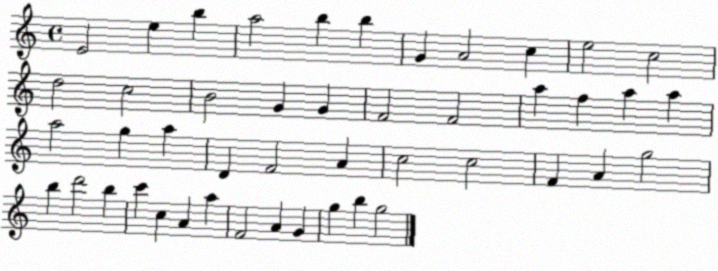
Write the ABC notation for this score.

X:1
T:
M:C
L:1/8
K:C
E4 e2 b2 | a4 b2 b2 | G2 A4 c2 | e4 c4 |
d4 c4 | B4 G2 G2 | F4 F4 | a2 f2 a2 a2 |
a4 g2 a2 | D2 F4 A2 | c4 c4 | F2 A2 g4 |
b2 d'4 b2 | c'2 c2 A2 a2 | F4 A2 G2 | g2 b2 g4 |]